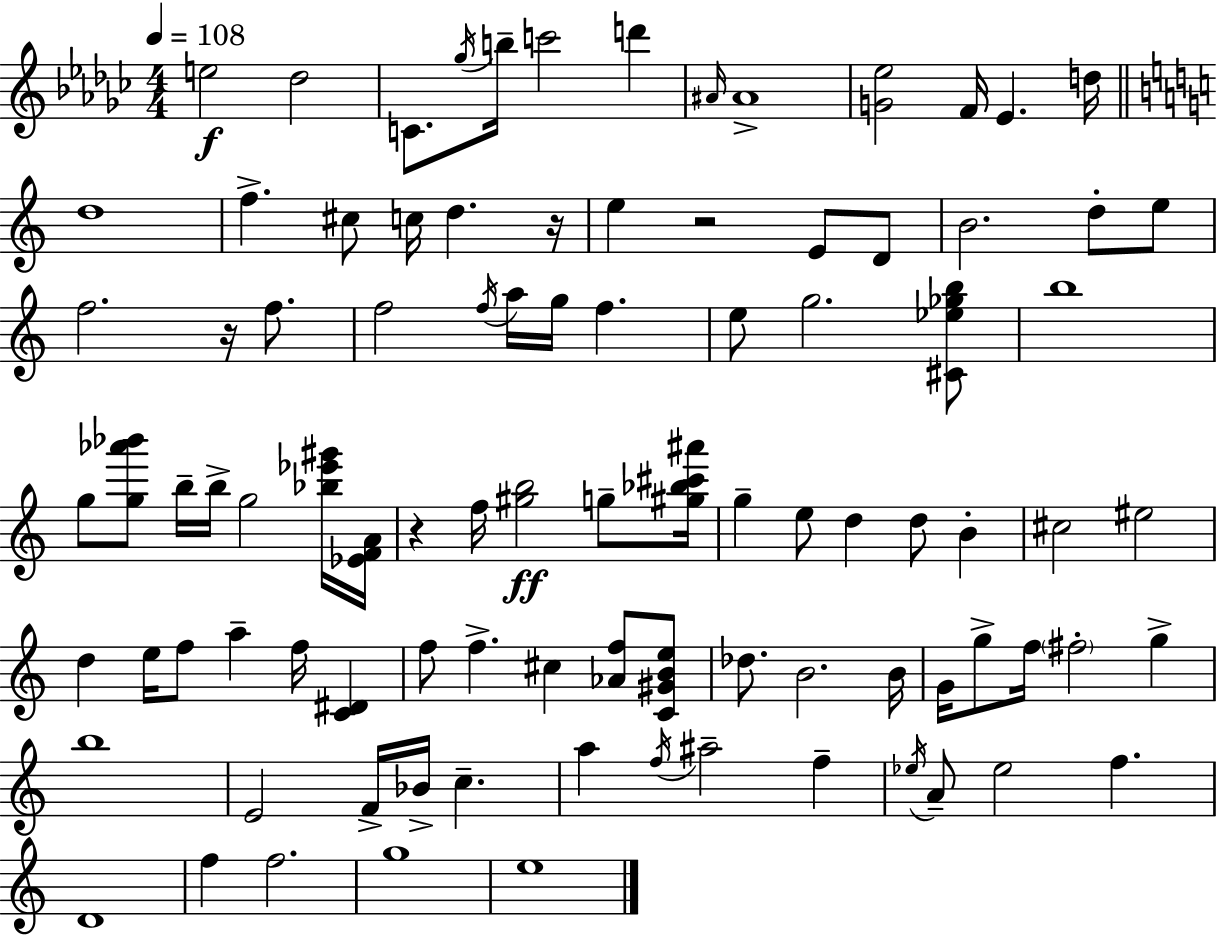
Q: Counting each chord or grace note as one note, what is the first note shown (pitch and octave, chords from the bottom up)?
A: E5